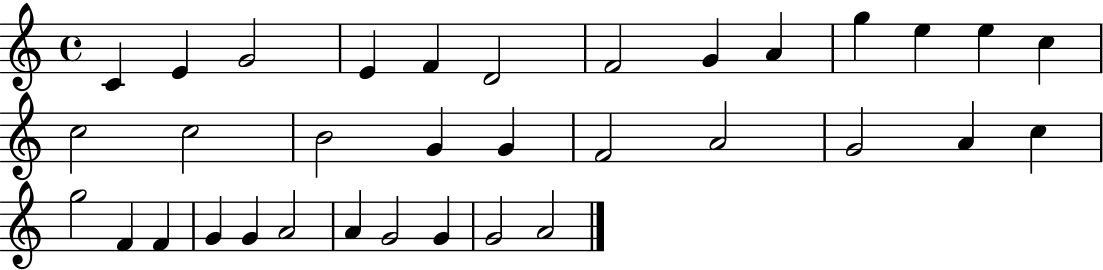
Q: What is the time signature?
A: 4/4